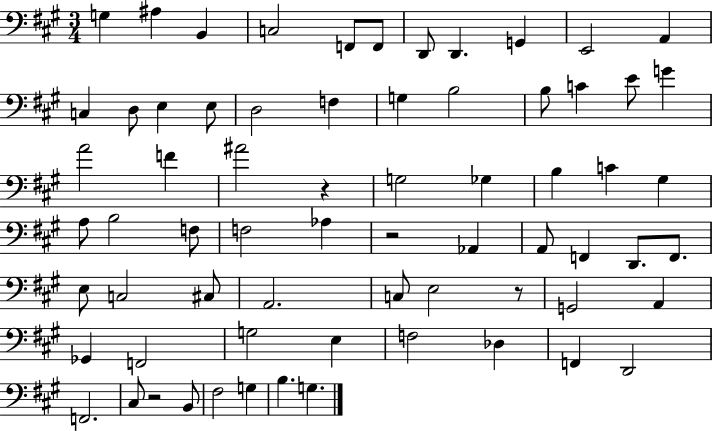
{
  \clef bass
  \numericTimeSignature
  \time 3/4
  \key a \major
  g4 ais4 b,4 | c2 f,8 f,8 | d,8 d,4. g,4 | e,2 a,4 | \break c4 d8 e4 e8 | d2 f4 | g4 b2 | b8 c'4 e'8 g'4 | \break a'2 f'4 | ais'2 r4 | g2 ges4 | b4 c'4 gis4 | \break a8 b2 f8 | f2 aes4 | r2 aes,4 | a,8 f,4 d,8. f,8. | \break e8 c2 cis8 | a,2. | c8 e2 r8 | g,2 a,4 | \break ges,4 f,2 | g2 e4 | f2 des4 | f,4 d,2 | \break f,2. | cis8 r2 b,8 | fis2 g4 | b4. g4. | \break \bar "|."
}